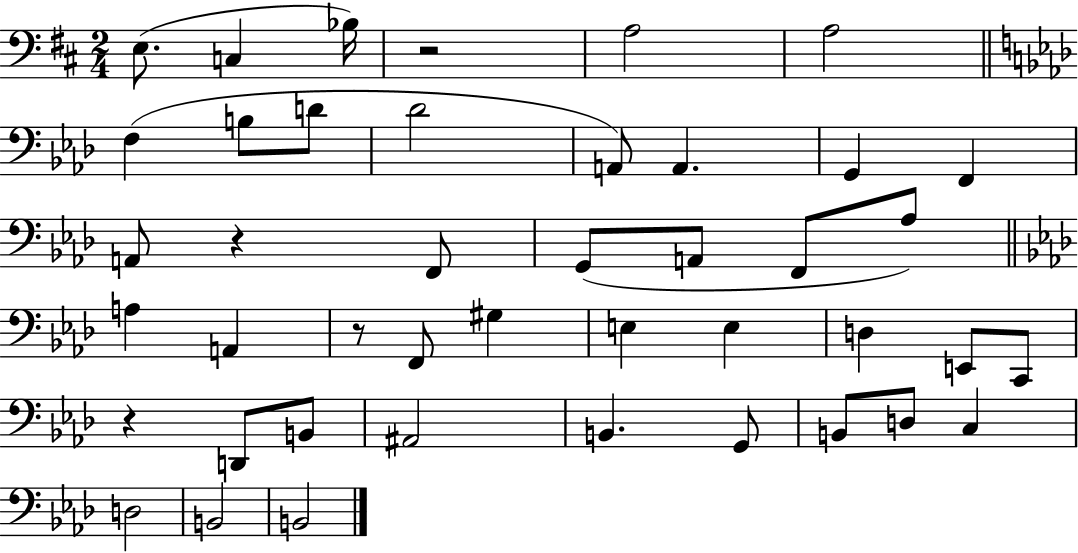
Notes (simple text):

E3/e. C3/q Bb3/s R/h A3/h A3/h F3/q B3/e D4/e Db4/h A2/e A2/q. G2/q F2/q A2/e R/q F2/e G2/e A2/e F2/e Ab3/e A3/q A2/q R/e F2/e G#3/q E3/q E3/q D3/q E2/e C2/e R/q D2/e B2/e A#2/h B2/q. G2/e B2/e D3/e C3/q D3/h B2/h B2/h